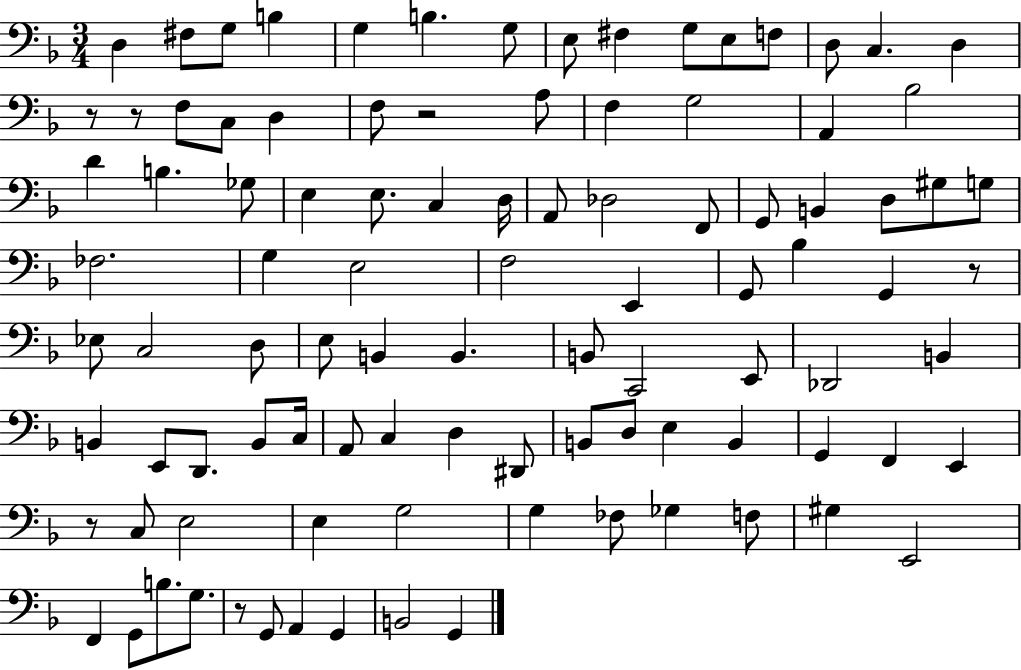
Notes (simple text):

D3/q F#3/e G3/e B3/q G3/q B3/q. G3/e E3/e F#3/q G3/e E3/e F3/e D3/e C3/q. D3/q R/e R/e F3/e C3/e D3/q F3/e R/h A3/e F3/q G3/h A2/q Bb3/h D4/q B3/q. Gb3/e E3/q E3/e. C3/q D3/s A2/e Db3/h F2/e G2/e B2/q D3/e G#3/e G3/e Fb3/h. G3/q E3/h F3/h E2/q G2/e Bb3/q G2/q R/e Eb3/e C3/h D3/e E3/e B2/q B2/q. B2/e C2/h E2/e Db2/h B2/q B2/q E2/e D2/e. B2/e C3/s A2/e C3/q D3/q D#2/e B2/e D3/e E3/q B2/q G2/q F2/q E2/q R/e C3/e E3/h E3/q G3/h G3/q Fb3/e Gb3/q F3/e G#3/q E2/h F2/q G2/e B3/e. G3/e. R/e G2/e A2/q G2/q B2/h G2/q